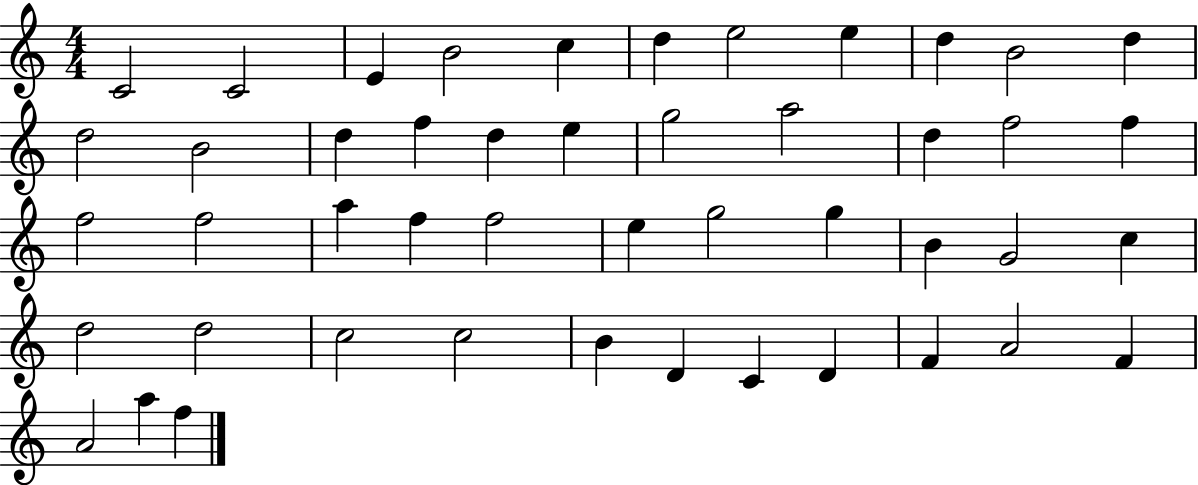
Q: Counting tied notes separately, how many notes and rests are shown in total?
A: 47